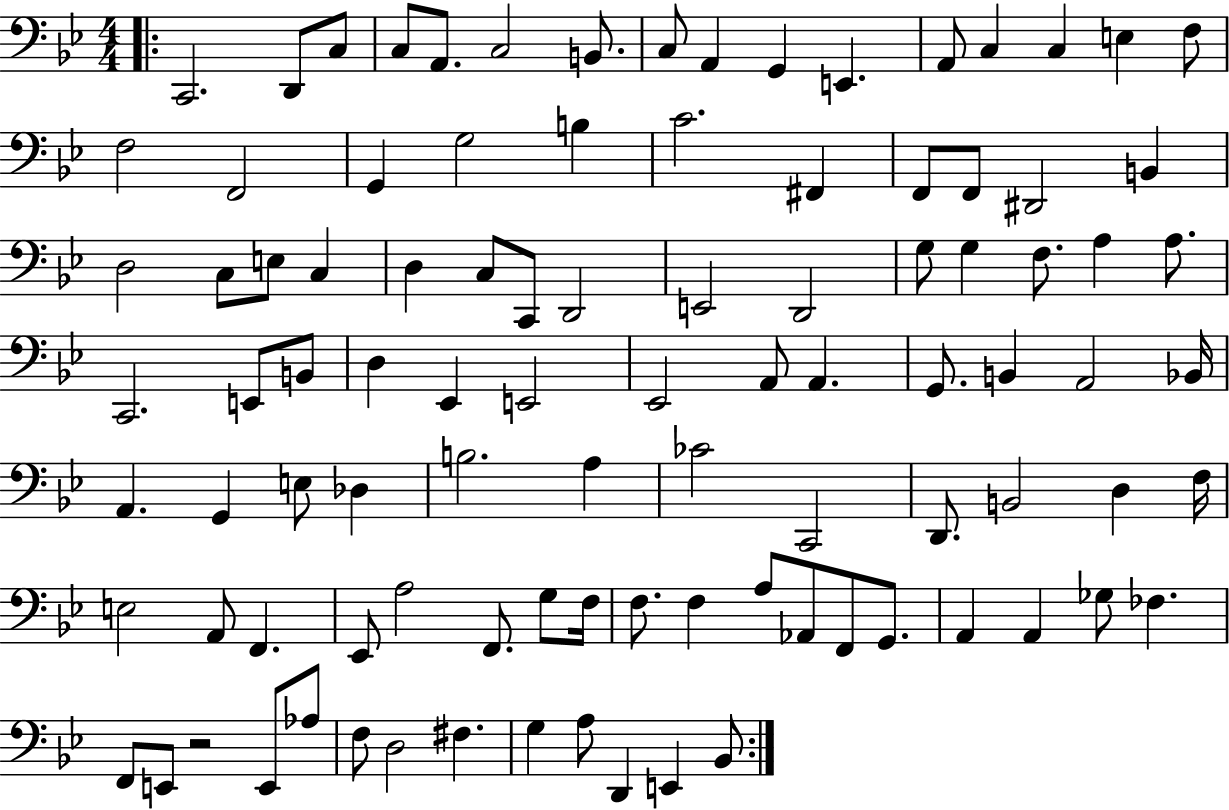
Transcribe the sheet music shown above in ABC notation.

X:1
T:
M:4/4
L:1/8
K:Bb clef=bass
|: C,,6 D,, C, | C, A,,3/2 C,4 =B,,3/2 | C, A,,2 G,,2 =E,,3 | A,, C,2 C,2 =E,2 F, |
F,4 F,,4 | G,,2 G,4 =B,2 | C6 ^F,,2 | F,, F,, ^D,,4 =B,,2 |
D,4 C, =E, C,2 | D,2 C, C,, D,,4 | =E,,4 D,,4 | G, G,2 F,3/2 A,2 A,3/2 |
C,,6 =E,, =B,, | D,2 E,,2 =E,,4 | E,,4 A,, A,,3 | G,,3/2 =B,,2 A,,4 _B,,/2 |
A,,3 G,,2 =E, _D,2 | =B,6 A,2 | _C4 =C,,4 | D,,3/2 =B,,4 D,2 F,/2 |
=E,4 A,, F,,3 | E,, A,4 F,,3/2 G, F,/2 | F,3/2 F,2 A, _A,, F,, G,,3/2 | A,,2 A,,2 _G, _F,3 |
F,, =E,, z4 =E,, _A, | F, D,4 ^F,3 | G,2 A, D,,2 =E,,2 B,, :|